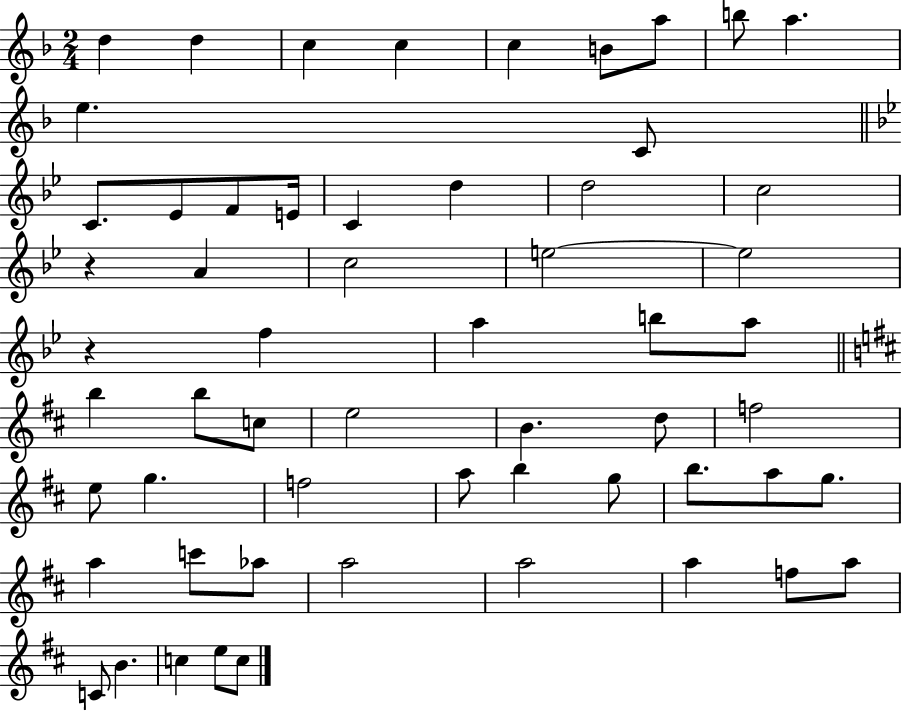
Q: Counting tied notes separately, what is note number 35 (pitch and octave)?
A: E5